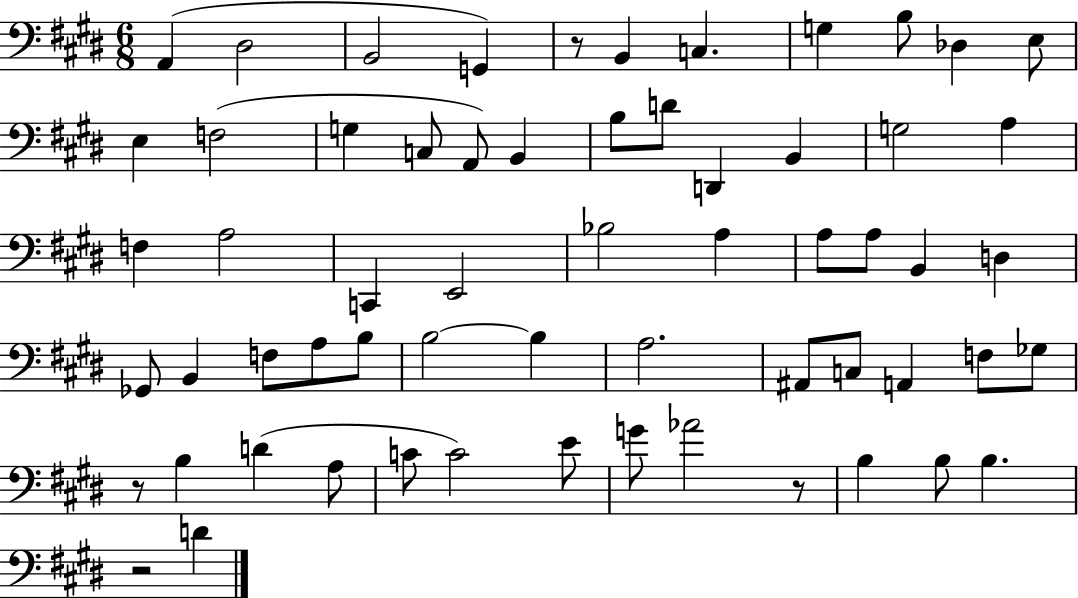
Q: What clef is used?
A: bass